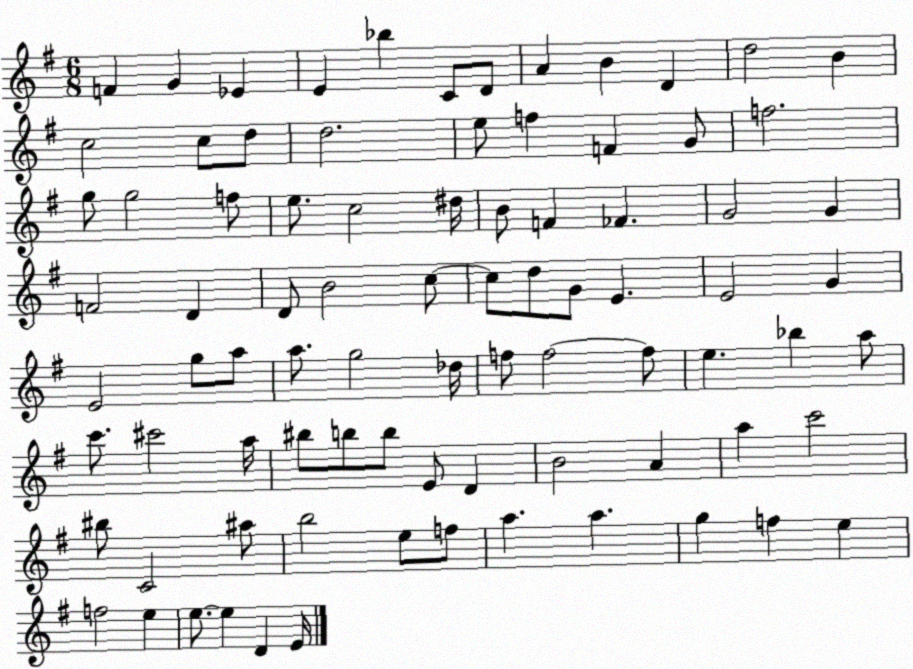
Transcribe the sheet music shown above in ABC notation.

X:1
T:
M:6/8
L:1/8
K:G
=F2 G2 _E2 | E2 _b2 C D | A2 B2 D2 | d4 B2 |
c4 c d | d6 | e =f2 =F2 G | =f6 |
g g4 =f | e3/2 c4 ^d/2 | B =F2 _F3 | G4 G2 |
=F4 D2 | D B4 c- | c d G E3 | E4 G2 |
E4 g a | a3/2 g4 _d/2 | =f =f4- =f | e3 _b2 a |
c'3/2 ^c'4 a/2 | ^b =b =b E D2 | B4 A2 | a2 c'4 |
^b C4 ^a | b4 e =f | a3 a3 | g2 =f2 e2 |
=f4 e2 | e3/2- e2 D2 E/2 |]